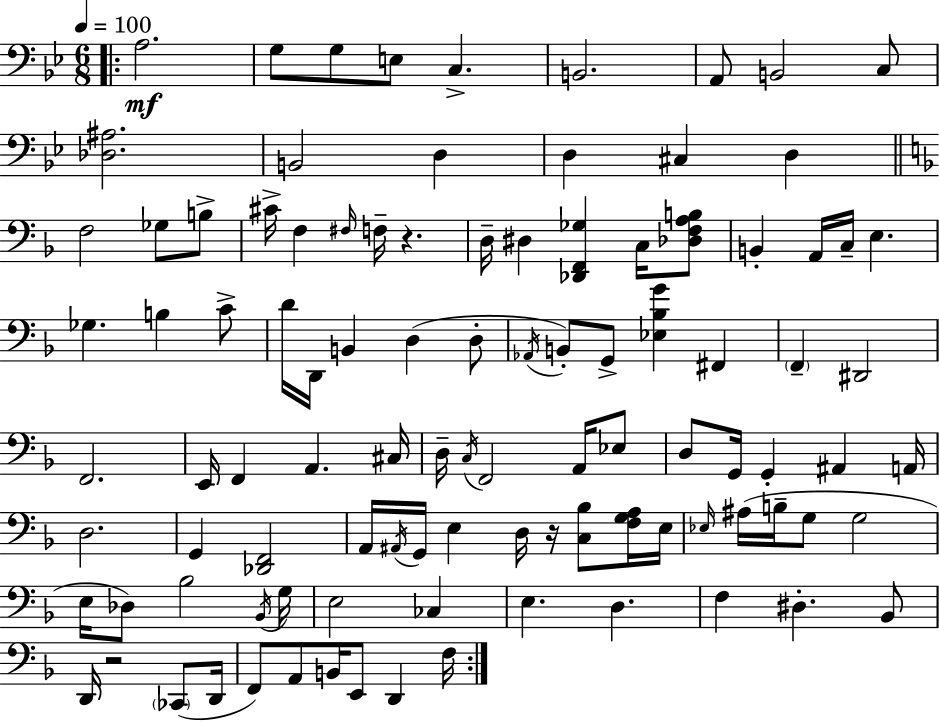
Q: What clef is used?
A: bass